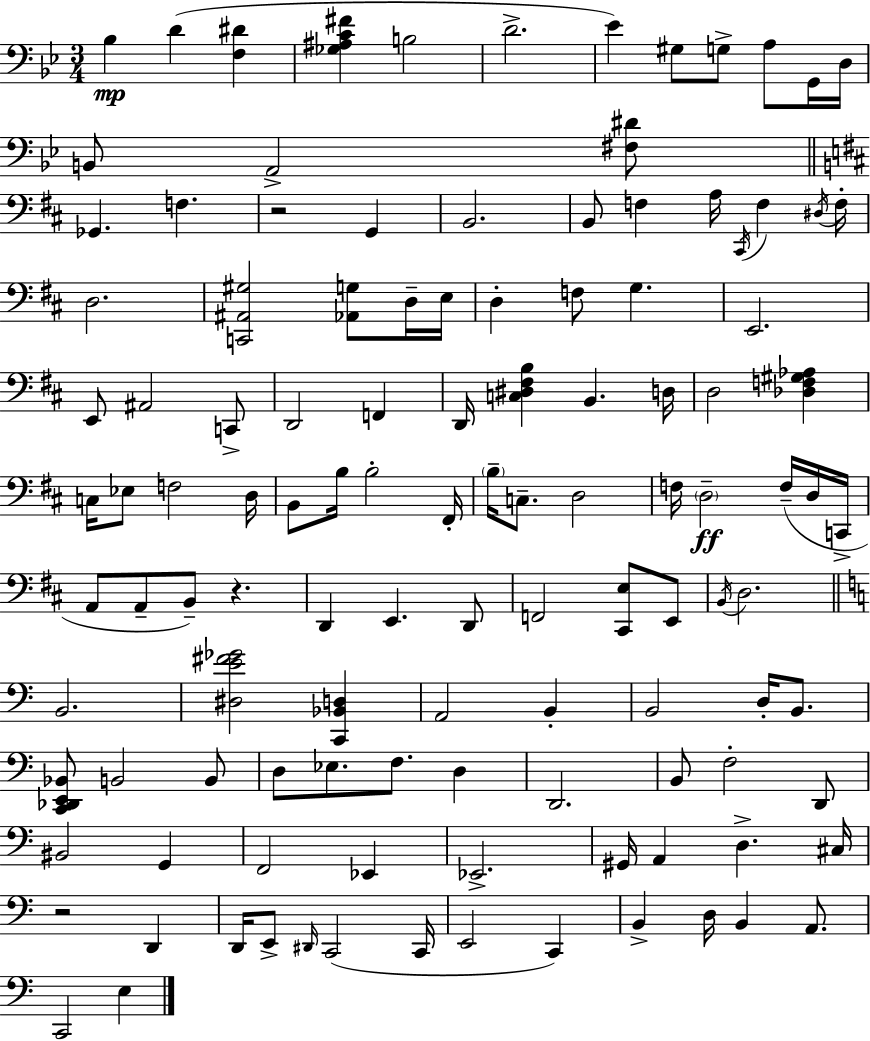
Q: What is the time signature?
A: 3/4